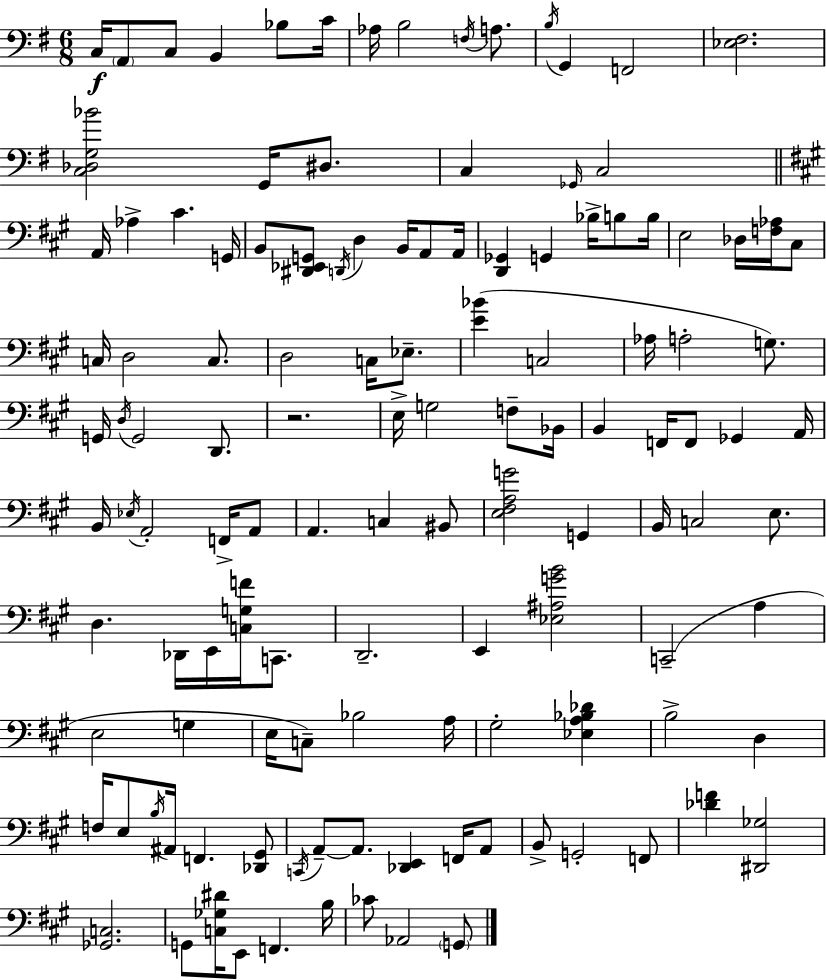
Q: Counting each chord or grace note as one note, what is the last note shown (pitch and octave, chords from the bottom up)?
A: G2